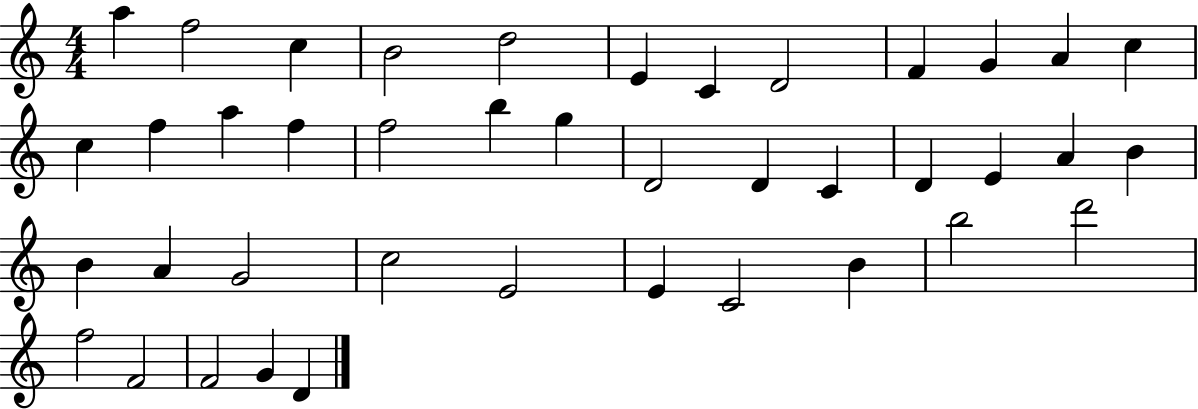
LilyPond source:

{
  \clef treble
  \numericTimeSignature
  \time 4/4
  \key c \major
  a''4 f''2 c''4 | b'2 d''2 | e'4 c'4 d'2 | f'4 g'4 a'4 c''4 | \break c''4 f''4 a''4 f''4 | f''2 b''4 g''4 | d'2 d'4 c'4 | d'4 e'4 a'4 b'4 | \break b'4 a'4 g'2 | c''2 e'2 | e'4 c'2 b'4 | b''2 d'''2 | \break f''2 f'2 | f'2 g'4 d'4 | \bar "|."
}